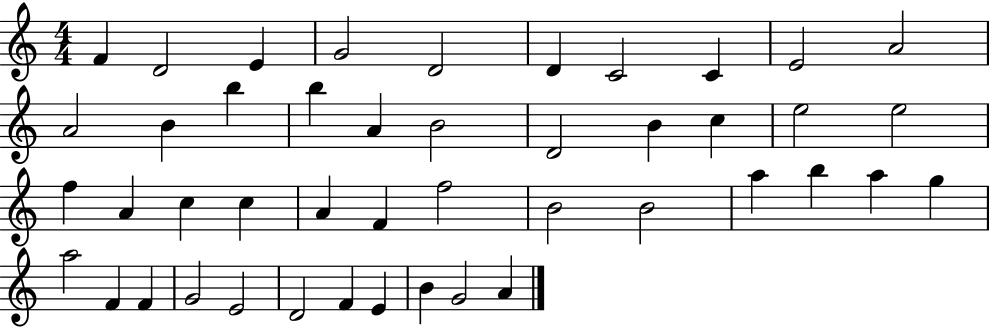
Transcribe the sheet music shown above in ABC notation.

X:1
T:
M:4/4
L:1/8
K:C
F2 D4 E2 | G4 D4 | D2 C4 C2 | E4 A4 |
A4 B2 b2 | b2 A2 B4 | D4 B2 c2 | e4 e4 |
f2 A2 c2 c2 | A2 F2 f4 | B4 B4 | a2 b2 a2 g2 |
a4 F2 F2 | G4 E4 | D4 F2 E2 | B2 G4 A2 |]